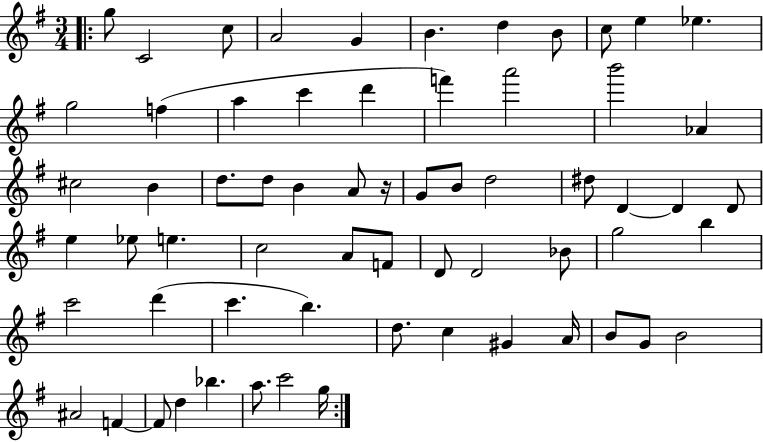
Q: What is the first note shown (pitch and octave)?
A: G5